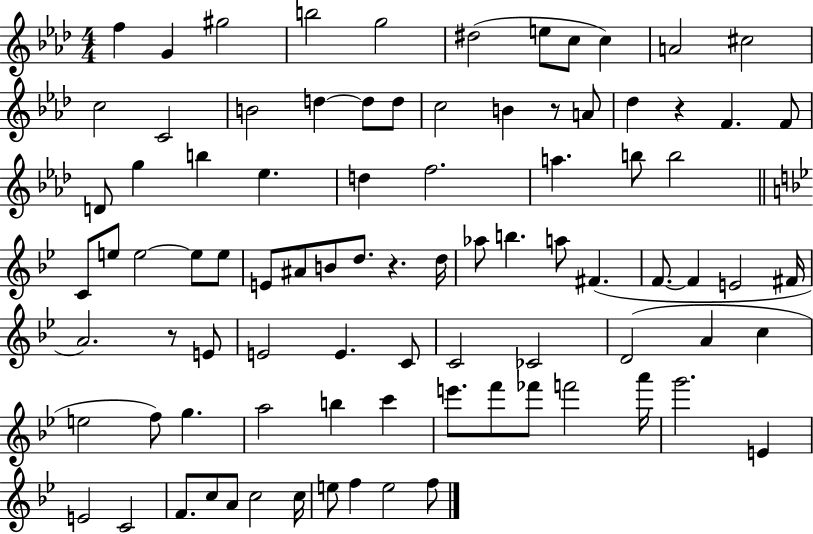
F5/q G4/q G#5/h B5/h G5/h D#5/h E5/e C5/e C5/q A4/h C#5/h C5/h C4/h B4/h D5/q D5/e D5/e C5/h B4/q R/e A4/e Db5/q R/q F4/q. F4/e D4/e G5/q B5/q Eb5/q. D5/q F5/h. A5/q. B5/e B5/h C4/e E5/e E5/h E5/e E5/e E4/e A#4/e B4/e D5/e. R/q. D5/s Ab5/e B5/q. A5/e F#4/q. F4/e. F4/q E4/h F#4/s A4/h. R/e E4/e E4/h E4/q. C4/e C4/h Cb4/h D4/h A4/q C5/q E5/h F5/e G5/q. A5/h B5/q C6/q E6/e. F6/e Fb6/e F6/h A6/s G6/h. E4/q E4/h C4/h F4/e. C5/e A4/e C5/h C5/s E5/e F5/q E5/h F5/e